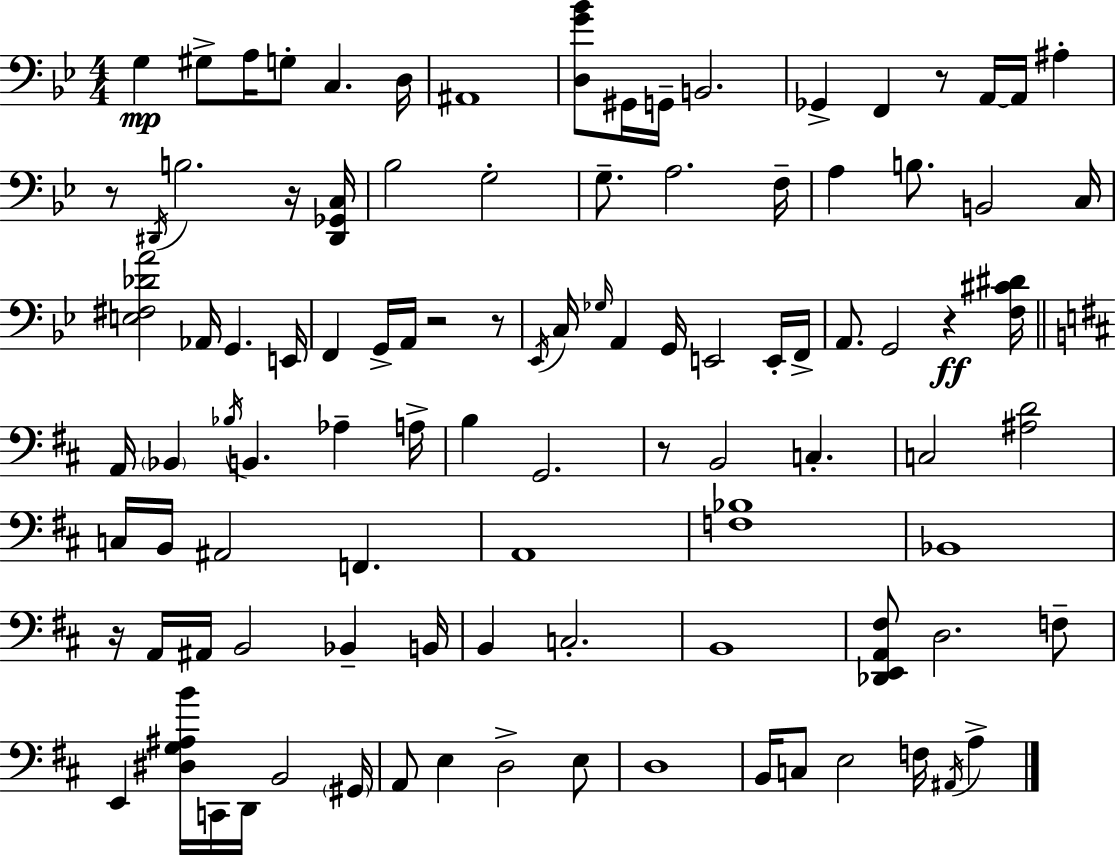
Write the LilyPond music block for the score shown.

{
  \clef bass
  \numericTimeSignature
  \time 4/4
  \key g \minor
  g4\mp gis8-> a16 g8-. c4. d16 | ais,1 | <d g' bes'>8 gis,16 g,16-- b,2. | ges,4-> f,4 r8 a,16~ a,16 ais4-. | \break r8 \acciaccatura { dis,16 } b2. r16 <dis, ges, c>16 | bes2 g2-. | g8.-- a2. f16-- | a4 b8. b,2 c16 | \break <e fis des' a'>2 aes,16 g,4. e,16 | f,4 g,16-> a,16 r2 r8 | \acciaccatura { ees,16 } c16 \grace { ges16 } a,4 g,16 e,2 e,16-. f,16-> | a,8. g,2 r4\ff <f cis' dis'>16 | \break \bar "||" \break \key d \major a,16 \parenthesize bes,4 \acciaccatura { bes16 } b,4. aes4-- a16-> | b4 g,2. | r8 b,2 c4.-. | c2 <ais d'>2 | \break c16 b,16 ais,2 f,4. | a,1 | <f bes>1 | bes,1 | \break r16 a,16 ais,16 b,2 bes,4-- b,16 | b,4 c2.-. | b,1 | <des, e, a, fis>8 d2. f8-- | \break e,4 <dis g ais b'>16 c,16 d,16 b,2 \parenthesize gis,16 | a,8 e4 d2-> e8 | d1 | b,16 c8 e2 f16 \acciaccatura { ais,16 } a4-> | \break \bar "|."
}